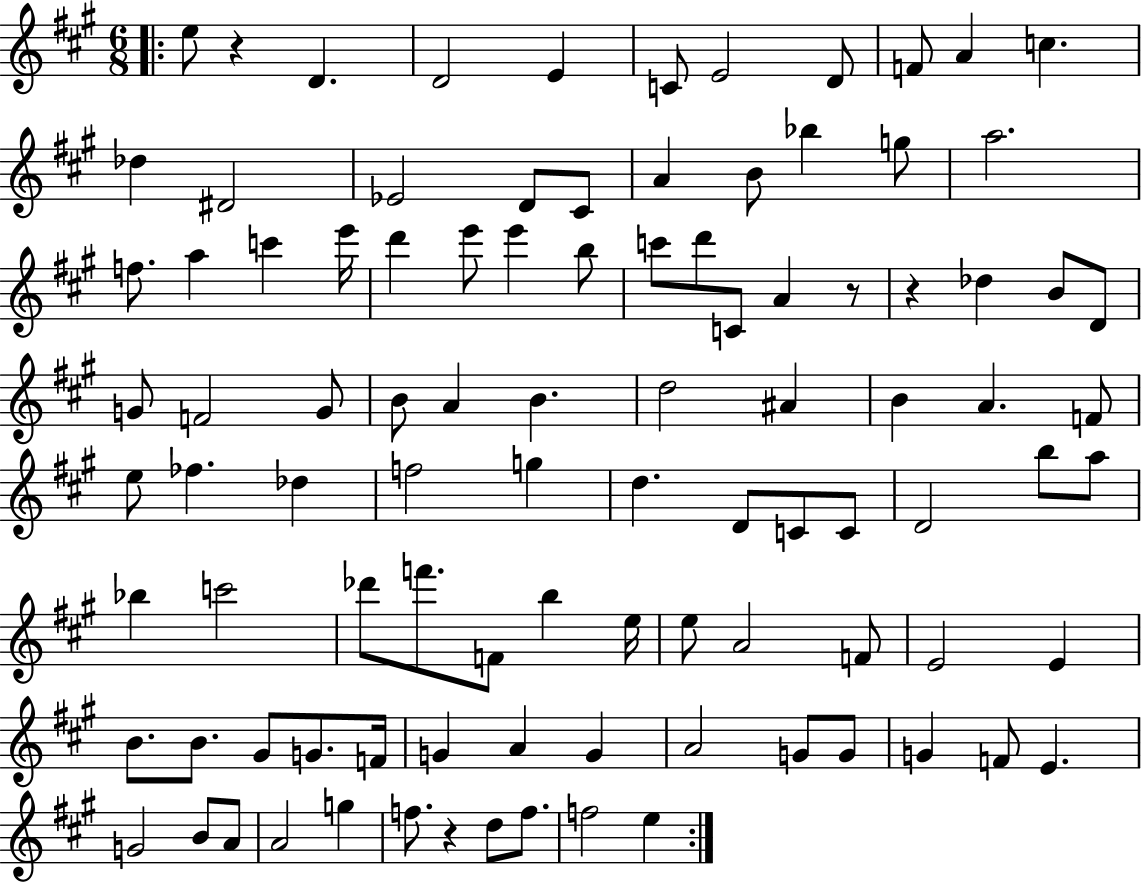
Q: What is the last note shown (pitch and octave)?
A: E5